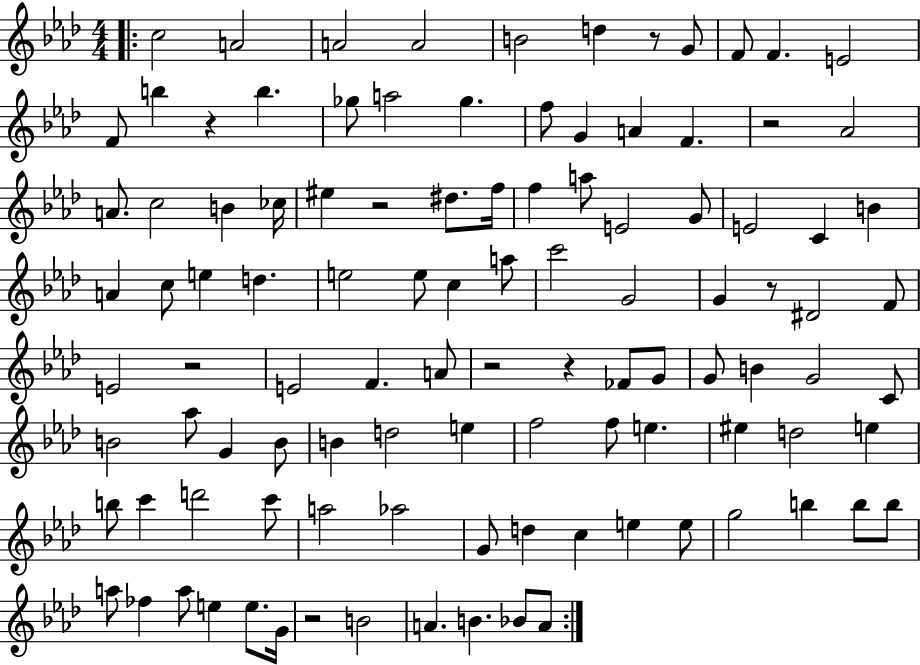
X:1
T:
M:4/4
L:1/8
K:Ab
|: c4 =A4 | =A4 =A4 | =B4 =d2 z G | F F3 =E4 |
F =b2 z2 =b3 | _g =a4 _g3 | f G2 =A2 F3 | z4 A4 |
=A3/2 c4 =B2 _c/2 | ^e2 z4 ^d3/2 f/2 | f2 =a =E4 G | =E4 C2 =B2 |
=A2 c =e2 =d3 | =e4 =e c2 =a | c'4 G4 | G2 z ^D4 F |
=E4 z4 | =E4 F3 =A | z4 z2 _F G | G =B2 G4 C |
=B4 a G2 =B | =B2 =d4 =e2 | f4 f =e3 | ^e2 =d4 =e2 |
=b c'2 =d'4 c' | =a4 _a4 | G =d2 c2 =e2 =e | g4 =b2 =b =b |
=a _f2 =a =e2 =e3/2 G/2 | z4 =B4 | =A3 =B3 _B =A :|